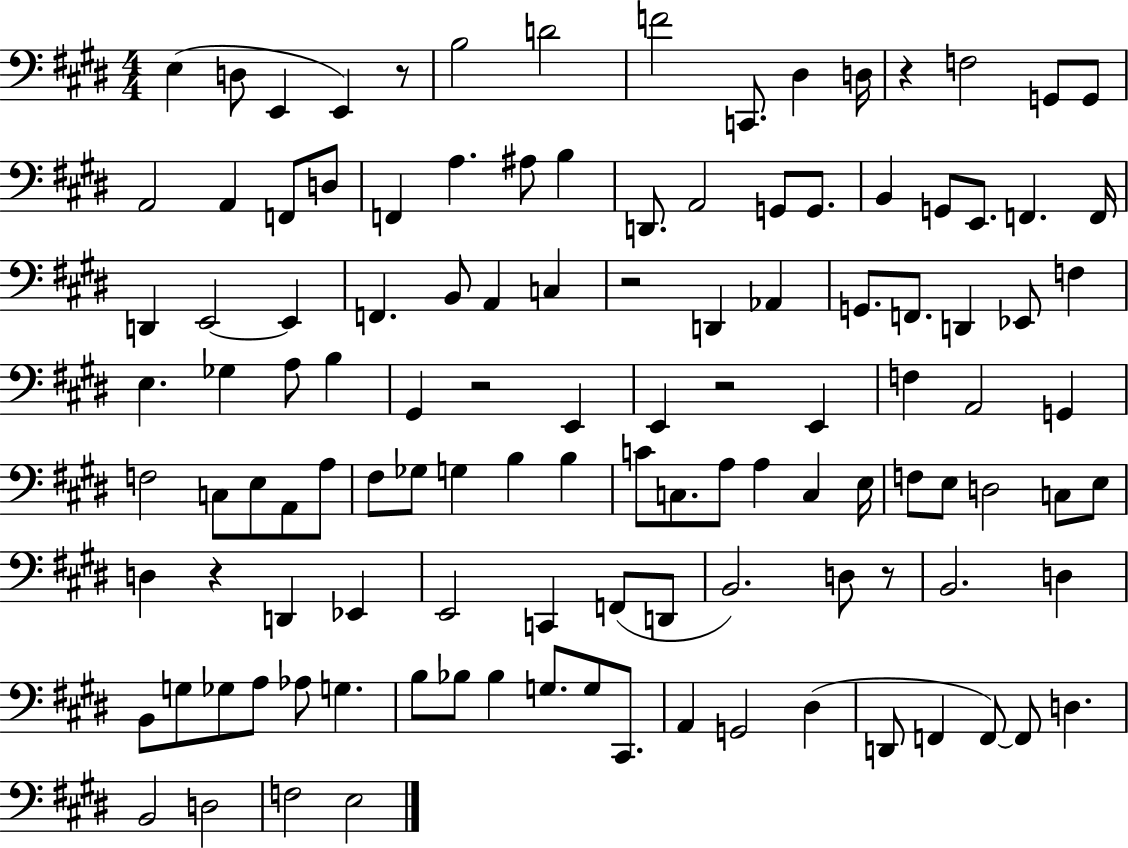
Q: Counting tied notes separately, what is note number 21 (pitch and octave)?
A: B3